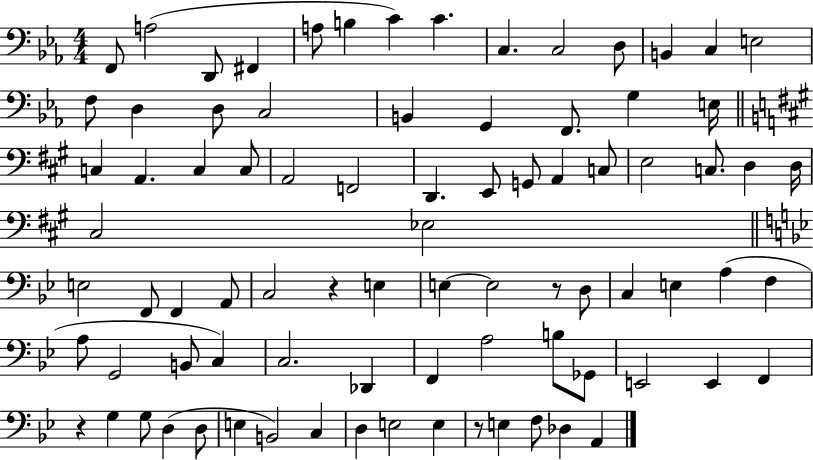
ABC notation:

X:1
T:
M:4/4
L:1/8
K:Eb clef=bass
F,, (=A,4 D,, ^F,,2 | =A, =B,2 C2) C3 | C,3 C,4 D, | =B,,2 C,2 =E,4 |
F, D,2 D, C,4 | =B,,2 G,,2 F,,3/2 G,2 =E,/2 ||
K:A clef=bass
=C,2 A,,3 =C,2 =C, | A,,4 =F,,4 | D,,3 E,, =G,, A,,2 =C, | E,4 =C,3/2 D,2 D,/2 |
C,4 _E,4 ||
K:Gm clef=bass
=E,4 F,, F,,2 A,, | C,4 z2 =E,2 | =E,2- =E,4 z D, | C,2 =E,2 (A,2 F,2 |
A, G,,4 =B,, C,2) | C,6 _D,,2 | F,,2 A,4 =B, _G,, | =E,,4 =E,,2 F,,2 |
z2 G,2 G, (D,2 D, | =E,2 =B,,4) C,2 | D,2 =E,4 =E,2 | z =E,2 F, _D,2 A,,2 |]